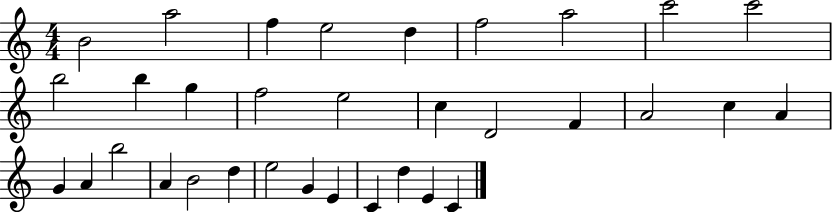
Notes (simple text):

B4/h A5/h F5/q E5/h D5/q F5/h A5/h C6/h C6/h B5/h B5/q G5/q F5/h E5/h C5/q D4/h F4/q A4/h C5/q A4/q G4/q A4/q B5/h A4/q B4/h D5/q E5/h G4/q E4/q C4/q D5/q E4/q C4/q